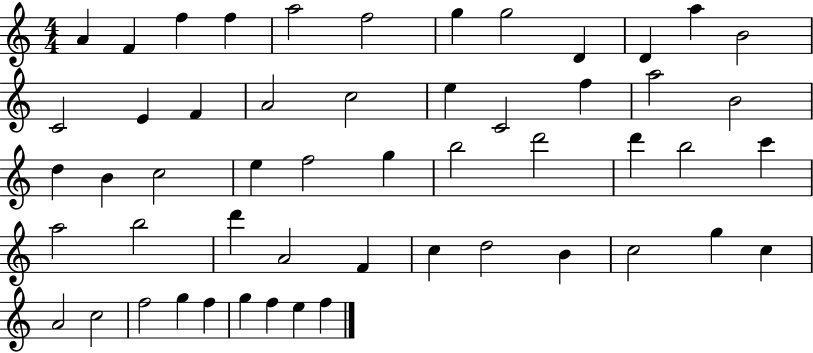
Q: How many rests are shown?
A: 0